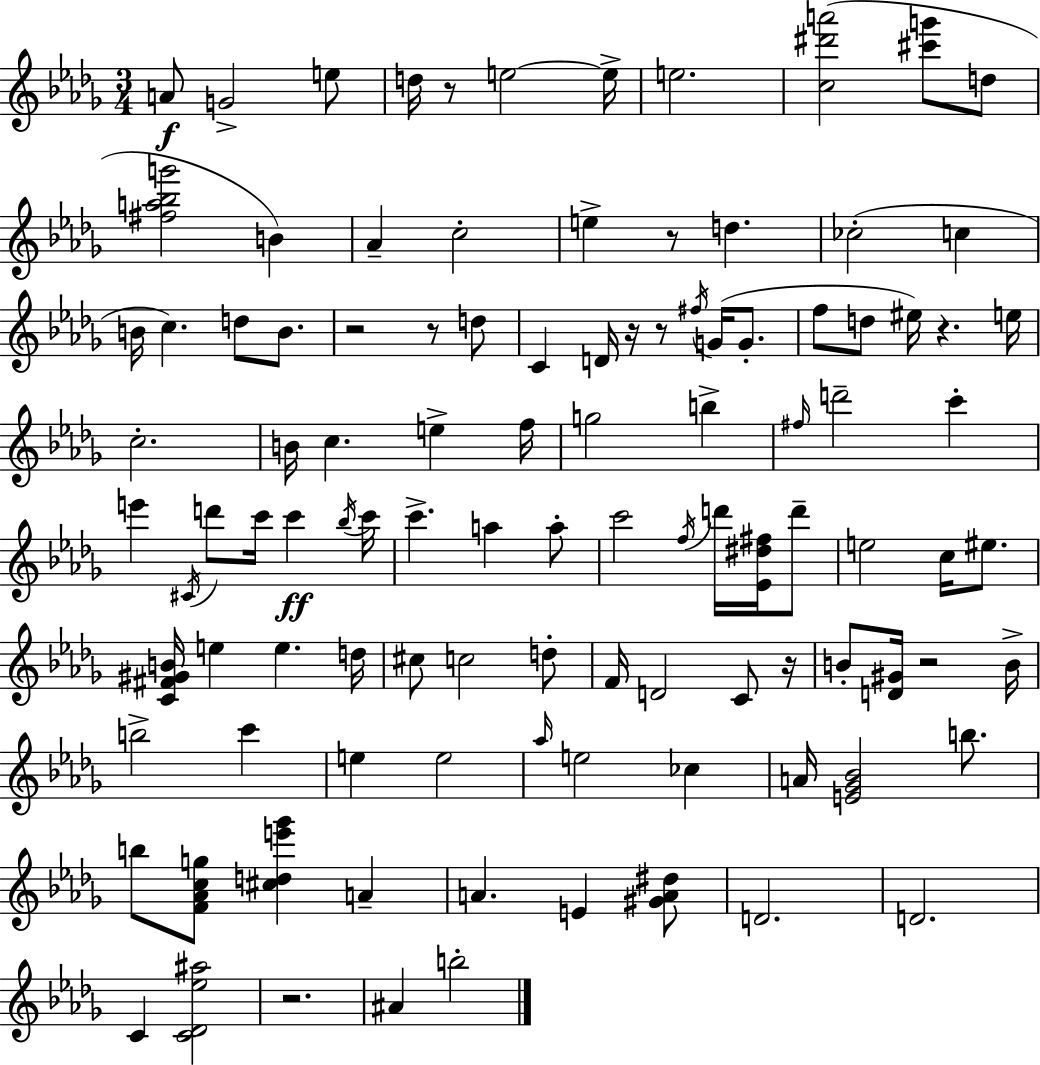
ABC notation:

X:1
T:
M:3/4
L:1/8
K:Bbm
!f!=A !accent!=G4 =e | =d/2 z =e4- !accent!=e/2 | =e6 | ([c^d'=a']4 [^c'=g'] =d |
[^f=ab=g']4 =B2) | !tenuto!A2 .c4 | !accent!=e2 z =d3 | (._c4 =c2 |
=B/2 c3) =d =B3/2 | z4 z =d | C2 =D/2 z/2 z {/^f/2} (=G/2 .=G3/2 | f =d ^e/2) z3 =e/2 |
.c6 | =B/2 c3 !accent!=e2 f/2 | =g4 !accent!=b2 | {^f/2} !tenuto!=d'4 .c'2 |
=e'2 {/^C/2} =d' =c'/2 !ff!=c'2 {/b/2} =c'/2 | !accent!c'3 =a2 .=a | c'4 {/f/2} =d'/2 [E^d^f]/2 !tenuto!=d' | =e4 c/2 ^e3/2 |
[C^F^G=B]/2 =e2 =e3 =d/2 | ^c =c4 .=d | F/2 =D4 C z/2 | .=B [=D^G]/2 z4 !accent!=B/2 |
!accent!=b4 c'2 | =e2 =e4 | {a/2} =e4 _c2 | =A/2 [=EGB]4 =b3/2 |
=b [FAc=g] [^c=d=e'_g']2 !tenuto!=A2 | =A3 =E2 [^G=A^d] | =D6 | =D6 |
C2 [CDe^a]4 | z6 | ^A2 .=b4 |]